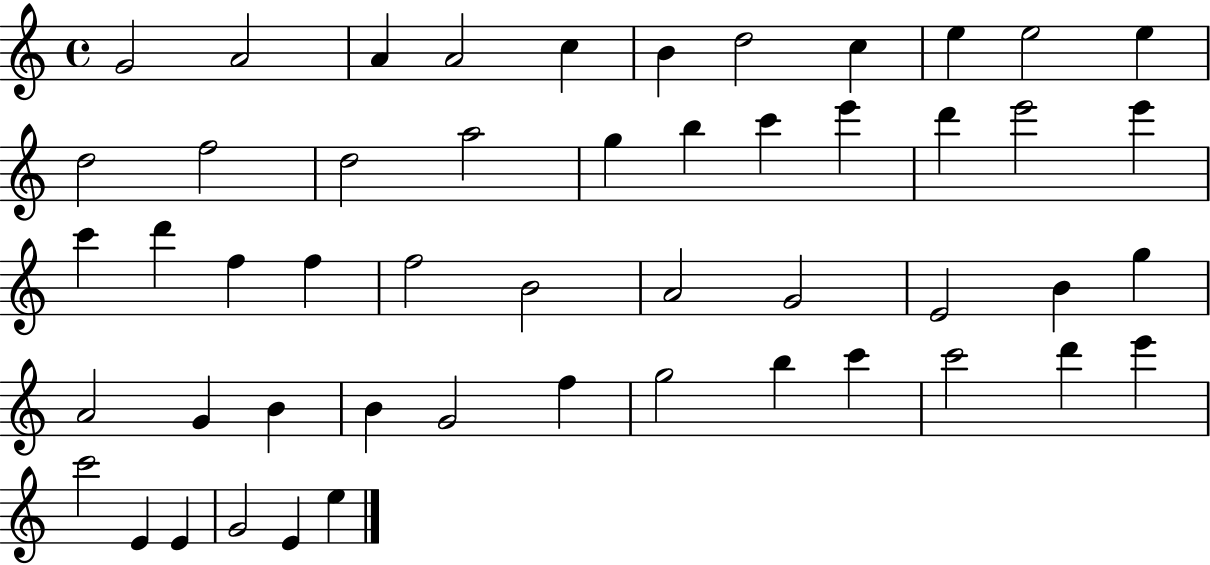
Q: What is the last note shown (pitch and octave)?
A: E5